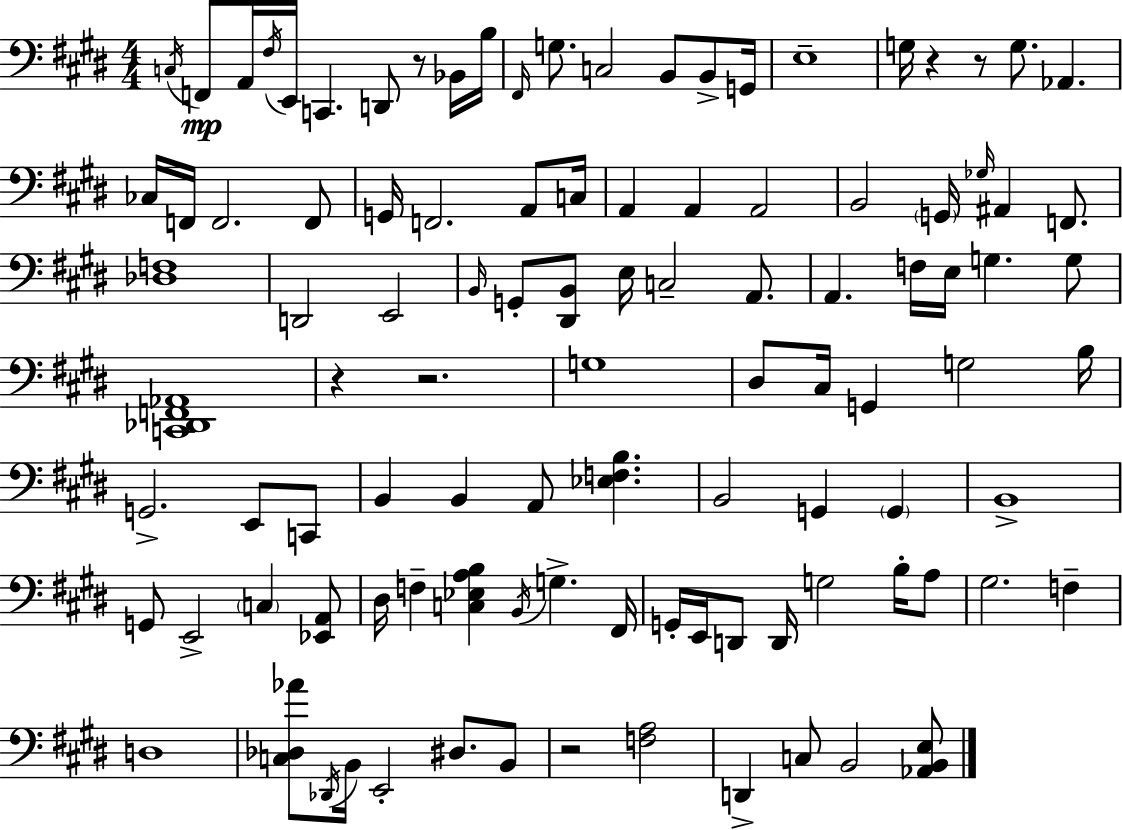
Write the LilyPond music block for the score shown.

{
  \clef bass
  \numericTimeSignature
  \time 4/4
  \key e \major
  \acciaccatura { c16 }\mp f,8 a,16 \acciaccatura { fis16 } e,16 c,4. d,8 r8 bes,16 b16 | \grace { fis,16 } g8. c2 b,8 b,8-> g,16 | e1-- | g16 r4 r8 g8. aes,4. | \break ces16 f,16 f,2. f,8 | g,16 f,2. a,8 c16 | a,4 a,4 a,2 | b,2 \parenthesize g,16 \grace { ges16 } ais,4 f,8. | \break <des f>1 | d,2 e,2 | \grace { b,16 } g,8-. <dis, b,>8 e16 c2-- a,8. | a,4. f16 e16 g4. g8 | \break <c, des, f, aes,>1 | r4 r2. | g1 | dis8 cis16 g,4 g2 b16 | \break g,2.-> e,8 c,8 | b,4 b,4 a,8 <ees f b>4. | b,2 g,4 \parenthesize g,4 | b,1-> | \break g,8 e,2-> \parenthesize c4 <ees, a,>8 | dis16 f4-- <c ees a b>4 \acciaccatura { b,16 } g4.-> fis,16 | g,16-. e,16 d,8 d,16 g2 b16-. a8 | gis2. f4-- | \break d1 | <c des aes'>8 \acciaccatura { des,16 } b,16 e,2-. dis8. b,8 | r2 <f a>2 | d,4-> c8 b,2 <aes, b, e>8 | \break \bar "|."
}